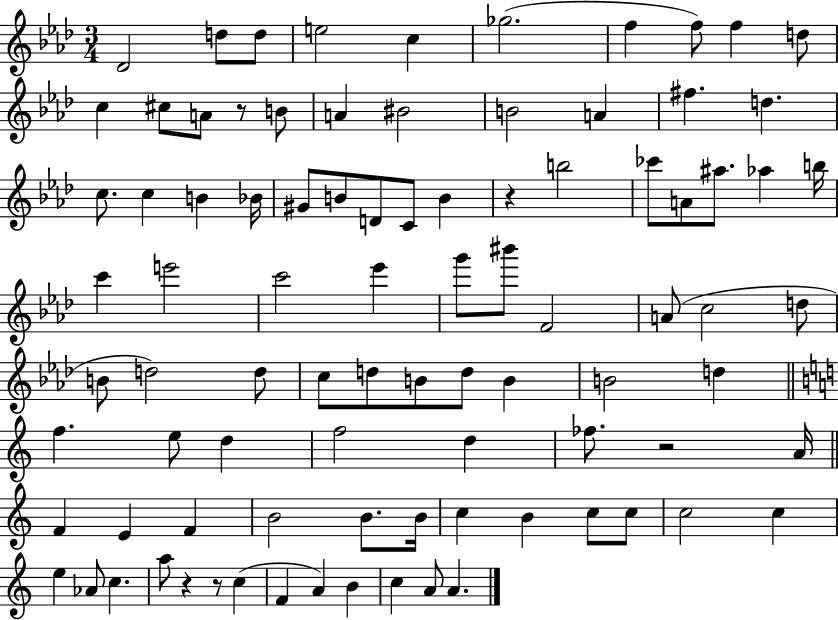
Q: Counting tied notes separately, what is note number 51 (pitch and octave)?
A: B4